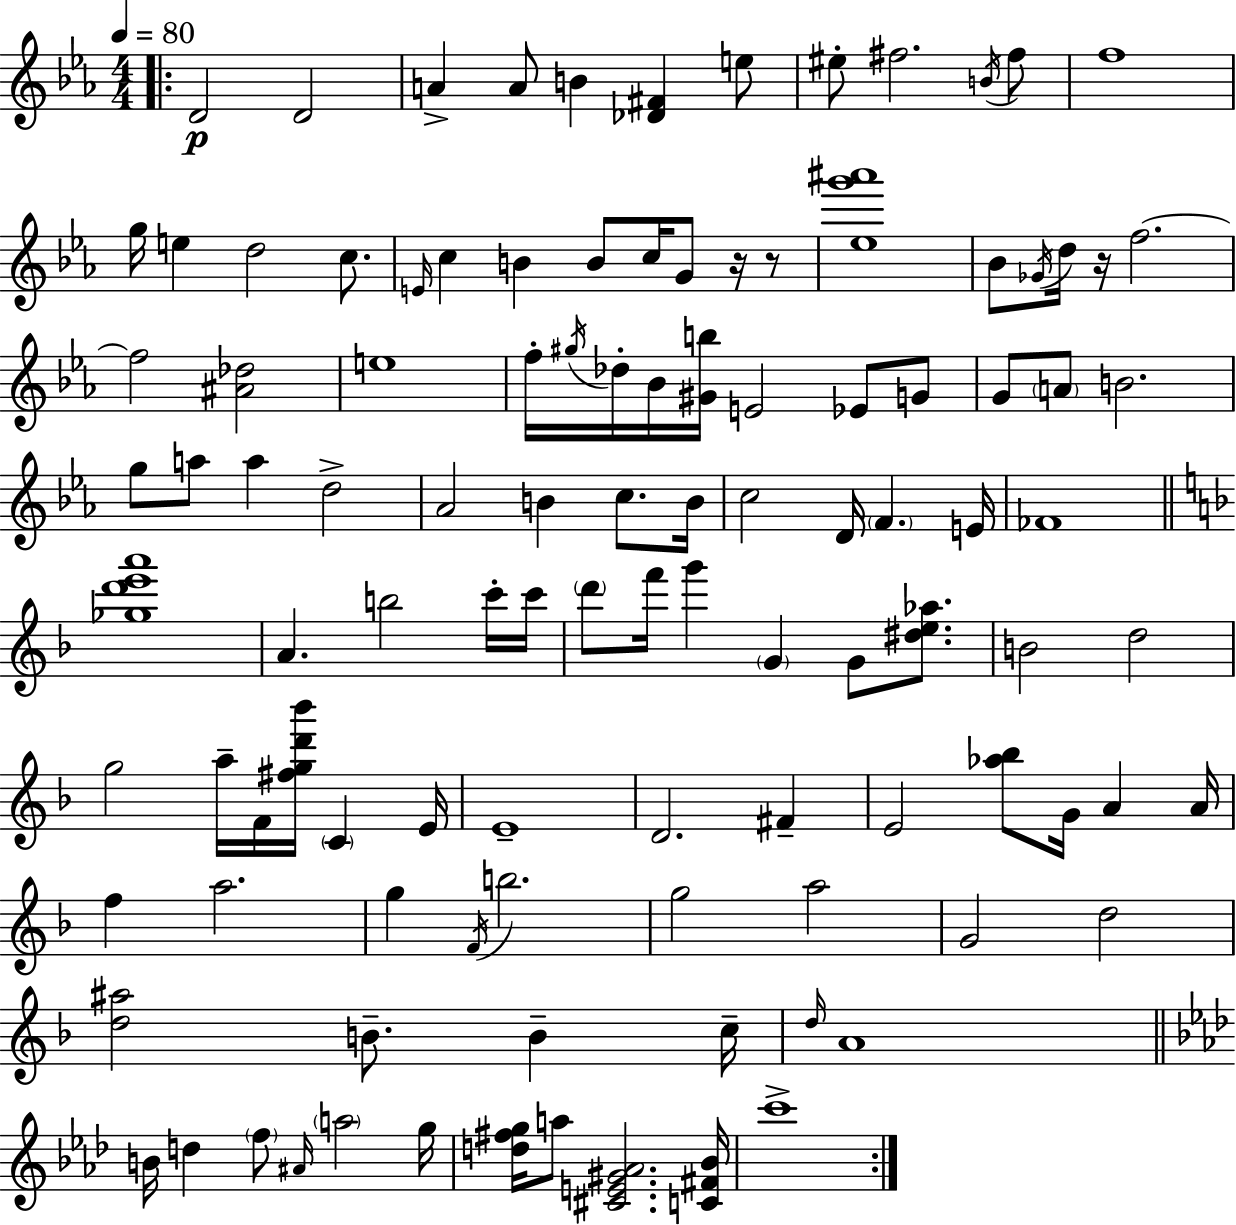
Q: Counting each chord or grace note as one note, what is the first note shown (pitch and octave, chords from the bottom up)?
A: D4